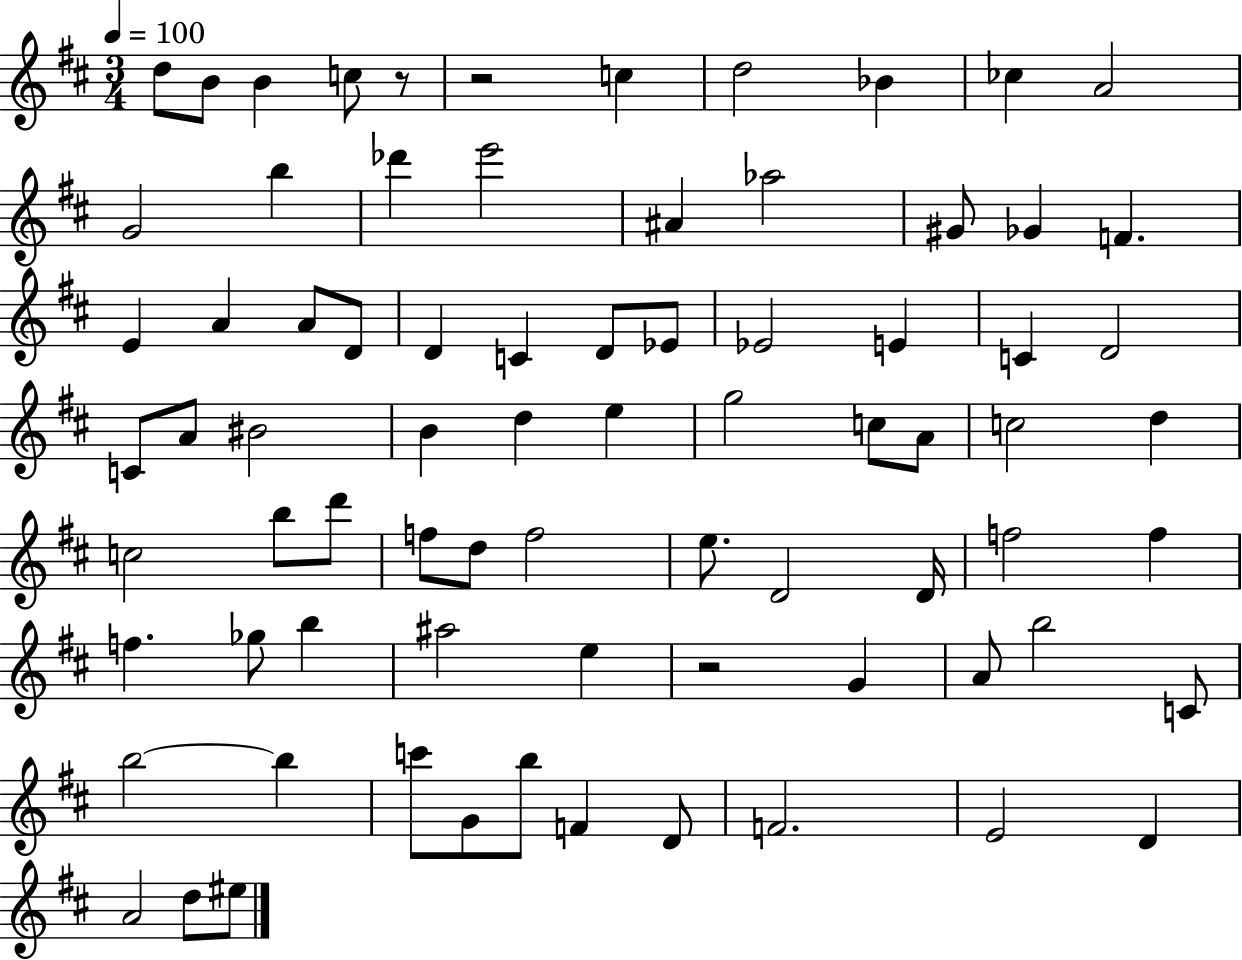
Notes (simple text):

D5/e B4/e B4/q C5/e R/e R/h C5/q D5/h Bb4/q Cb5/q A4/h G4/h B5/q Db6/q E6/h A#4/q Ab5/h G#4/e Gb4/q F4/q. E4/q A4/q A4/e D4/e D4/q C4/q D4/e Eb4/e Eb4/h E4/q C4/q D4/h C4/e A4/e B#4/h B4/q D5/q E5/q G5/h C5/e A4/e C5/h D5/q C5/h B5/e D6/e F5/e D5/e F5/h E5/e. D4/h D4/s F5/h F5/q F5/q. Gb5/e B5/q A#5/h E5/q R/h G4/q A4/e B5/h C4/e B5/h B5/q C6/e G4/e B5/e F4/q D4/e F4/h. E4/h D4/q A4/h D5/e E#5/e